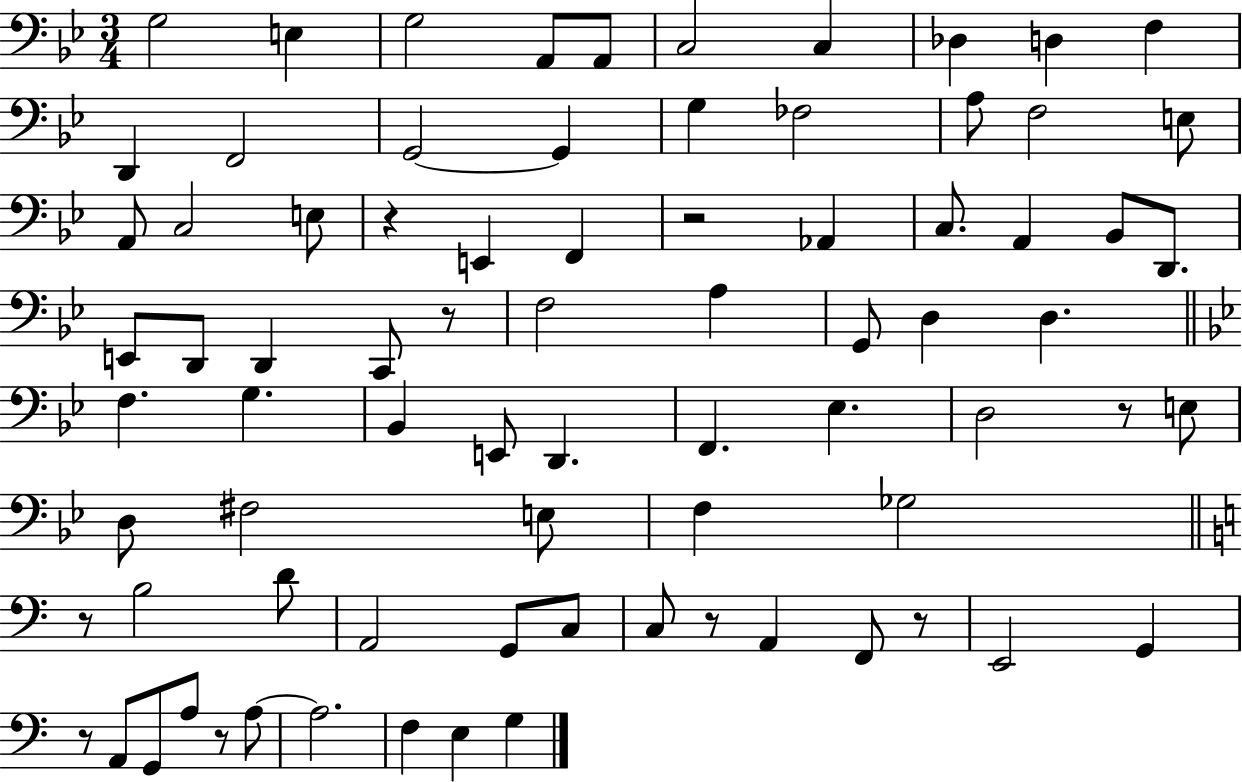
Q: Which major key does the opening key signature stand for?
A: Bb major